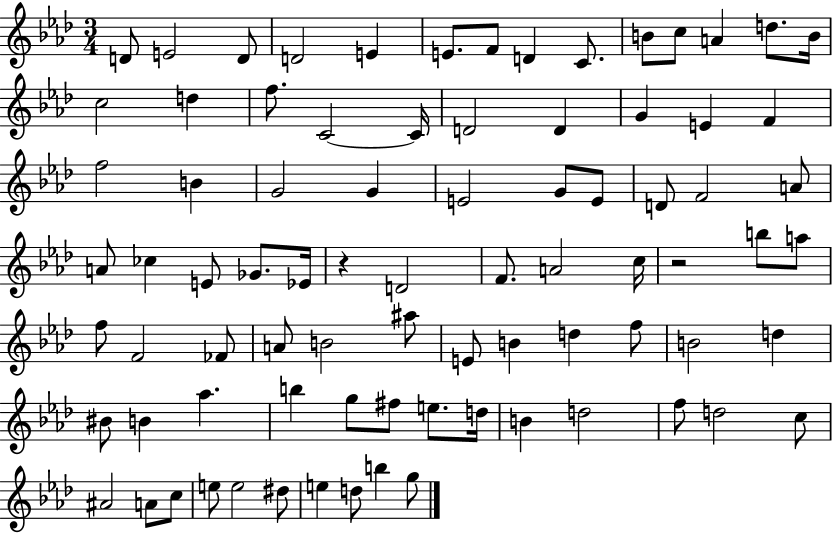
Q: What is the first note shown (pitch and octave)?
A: D4